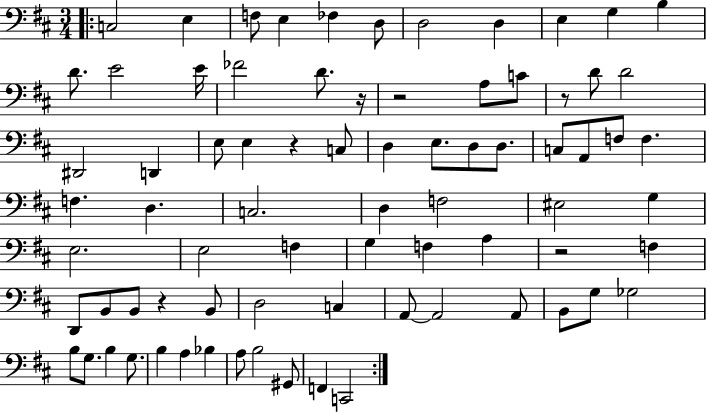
{
  \clef bass
  \numericTimeSignature
  \time 3/4
  \key d \major
  \repeat volta 2 { \bar ".|:" c2 e4 | f8 e4 fes4 d8 | d2 d4 | e4 g4 b4 | \break d'8. e'2 e'16 | fes'2 d'8. r16 | r2 a8 c'8 | r8 d'8 d'2 | \break dis,2 d,4 | e8 e4 r4 c8 | d4 e8. d8 d8. | c8 a,8 f8 f4. | \break f4. d4. | c2. | d4 f2 | eis2 g4 | \break e2. | e2 f4 | g4 f4 a4 | r2 f4 | \break d,8 b,8 b,8 r4 b,8 | d2 c4 | a,8~ a,2 a,8 | b,8 g8 ges2 | \break b8 g8. b4 g8. | b4 a4 bes4 | a8 b2 gis,8 | f,4 c,2 | \break }
}